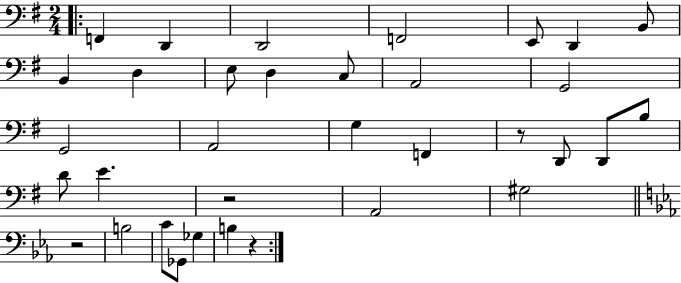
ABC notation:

X:1
T:
M:2/4
L:1/8
K:G clef=bass
|: =F,,2 D,,2 | D,,4 | =F,,4 | E,, D,,2 B,, |
B,,2 D,2 | E, D,2 C, | A,,4 | G,,4 |
G,,4 | A,,4 | G,2 =F,,2 | z D,, D,, B, |
D E3 | z4 | A,,4 | ^G,4 ||
K:Eb clef=bass
z4 | =B,4 | C _G,, _G,2 | =B,2 z2 :|